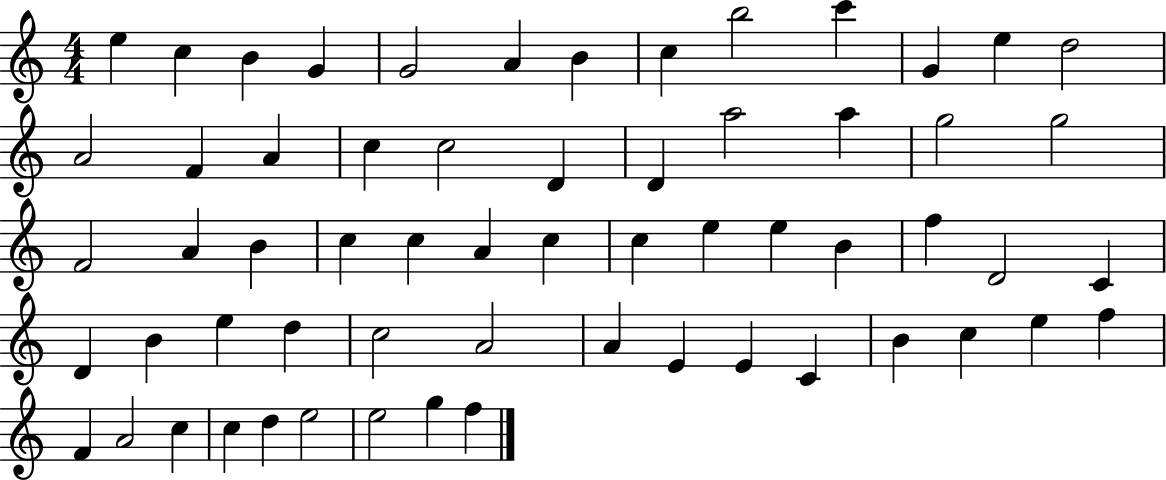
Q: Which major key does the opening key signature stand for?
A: C major